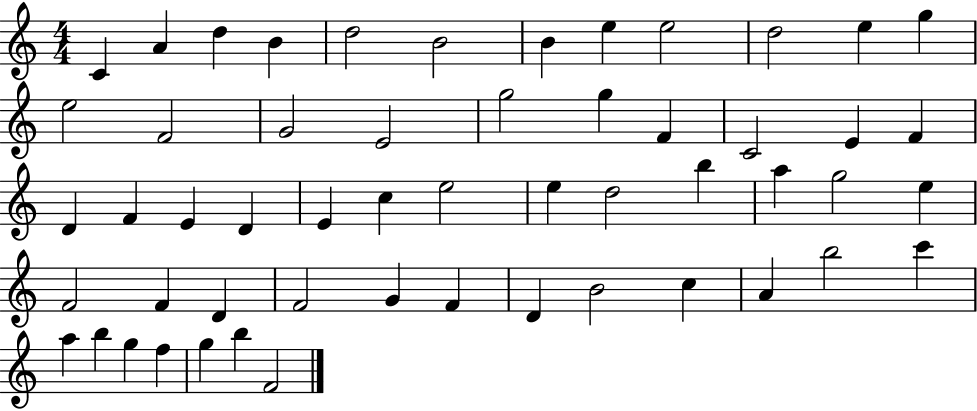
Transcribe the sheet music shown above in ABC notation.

X:1
T:
M:4/4
L:1/8
K:C
C2 A2 d2 B2 | d4 B4 | B2 e2 e4 | d4 e2 g2 |
e4 F4 | G4 E4 | g4 g2 F2 | C4 E2 F2 |
D2 F2 E2 D2 | E2 c2 e4 | e2 d4 b2 | a2 g4 e2 |
F4 F2 D2 | F4 G2 F2 | D2 B4 c2 | A2 b4 c'2 |
a2 b2 g2 f2 | g2 b2 F4 |]